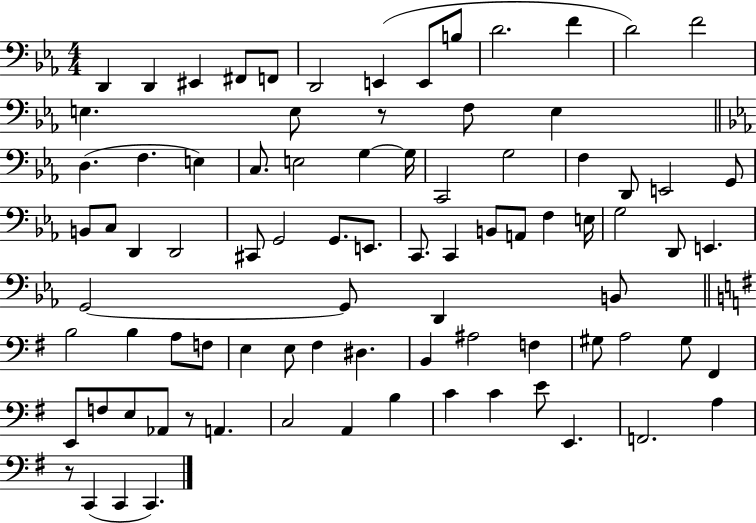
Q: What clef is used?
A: bass